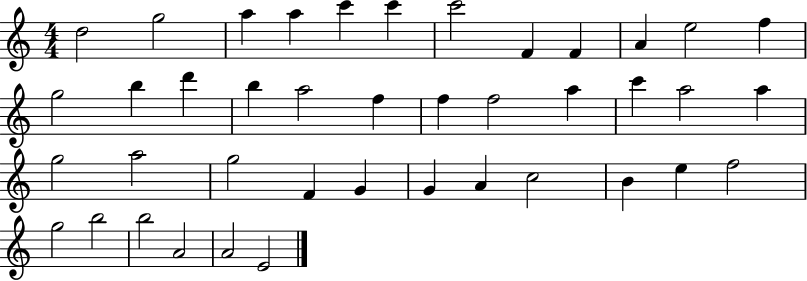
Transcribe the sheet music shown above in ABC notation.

X:1
T:
M:4/4
L:1/8
K:C
d4 g4 | a2 a2 c'2 c'2 | c'4 F2 F2 | A2 e4 f2 |
g4 b2 d'2 | b2 a4 f2 | f2 f4 a2 | c'2 a4 a2 |
g4 a4 | g4 F2 G2 | G2 A2 c4 | B2 e2 f4 |
g4 b4 | b4 A4 | A4 E4 |]